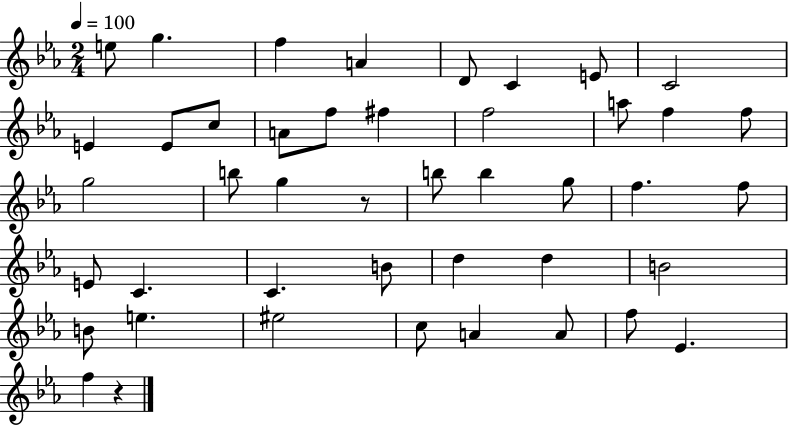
E5/e G5/q. F5/q A4/q D4/e C4/q E4/e C4/h E4/q E4/e C5/e A4/e F5/e F#5/q F5/h A5/e F5/q F5/e G5/h B5/e G5/q R/e B5/e B5/q G5/e F5/q. F5/e E4/e C4/q. C4/q. B4/e D5/q D5/q B4/h B4/e E5/q. E#5/h C5/e A4/q A4/e F5/e Eb4/q. F5/q R/q